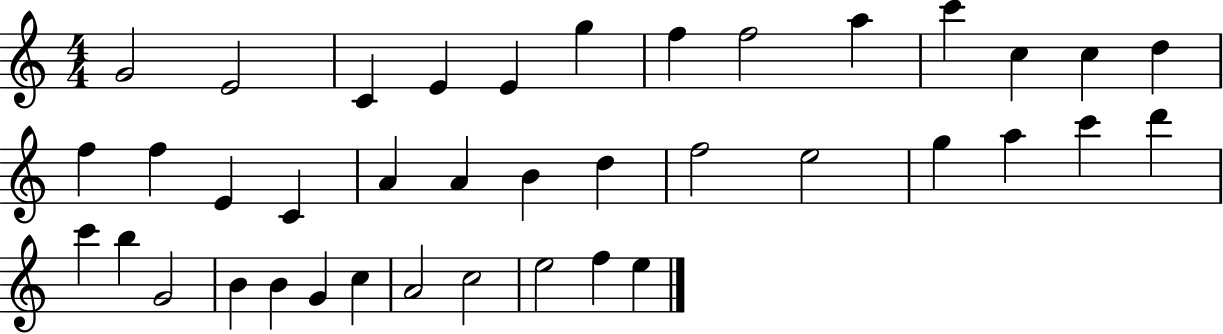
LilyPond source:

{
  \clef treble
  \numericTimeSignature
  \time 4/4
  \key c \major
  g'2 e'2 | c'4 e'4 e'4 g''4 | f''4 f''2 a''4 | c'''4 c''4 c''4 d''4 | \break f''4 f''4 e'4 c'4 | a'4 a'4 b'4 d''4 | f''2 e''2 | g''4 a''4 c'''4 d'''4 | \break c'''4 b''4 g'2 | b'4 b'4 g'4 c''4 | a'2 c''2 | e''2 f''4 e''4 | \break \bar "|."
}